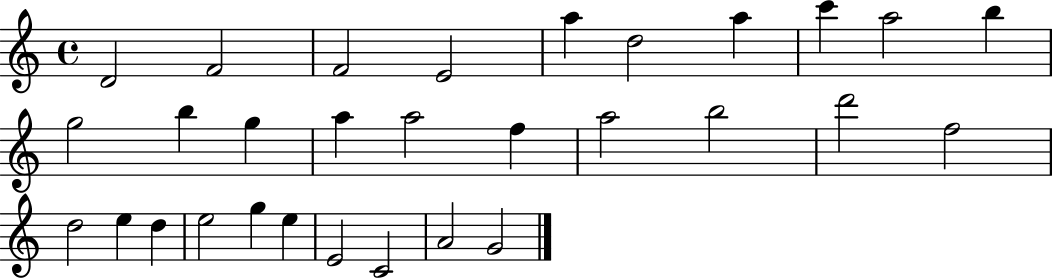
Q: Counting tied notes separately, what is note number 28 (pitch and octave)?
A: C4